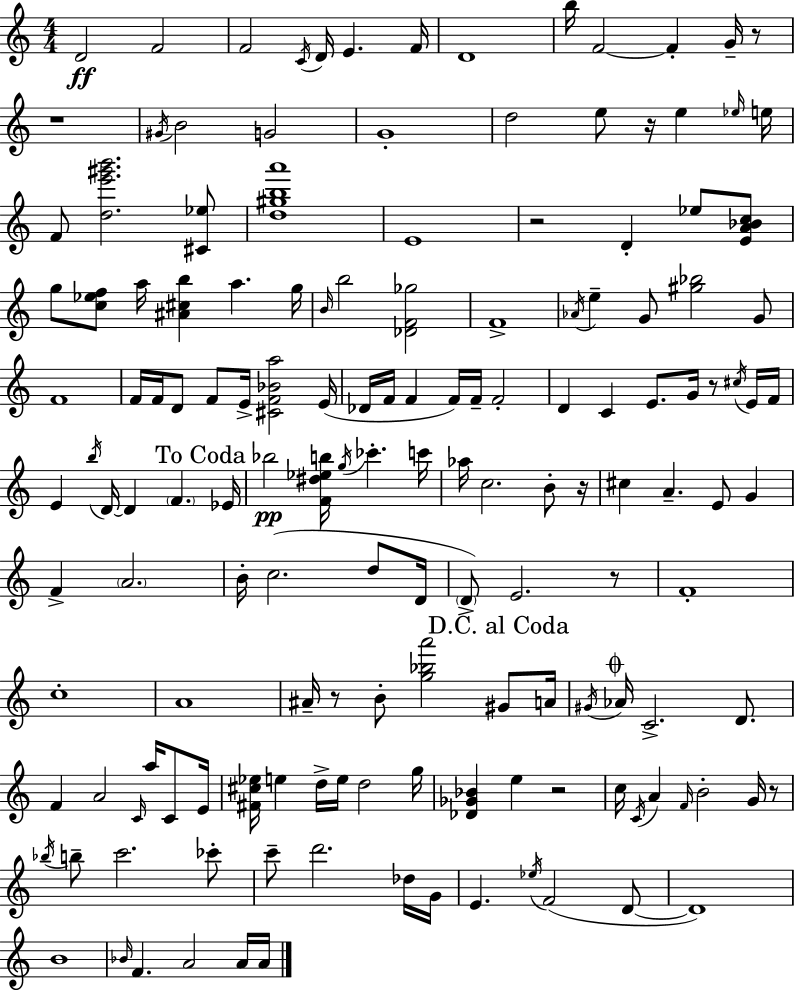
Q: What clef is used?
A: treble